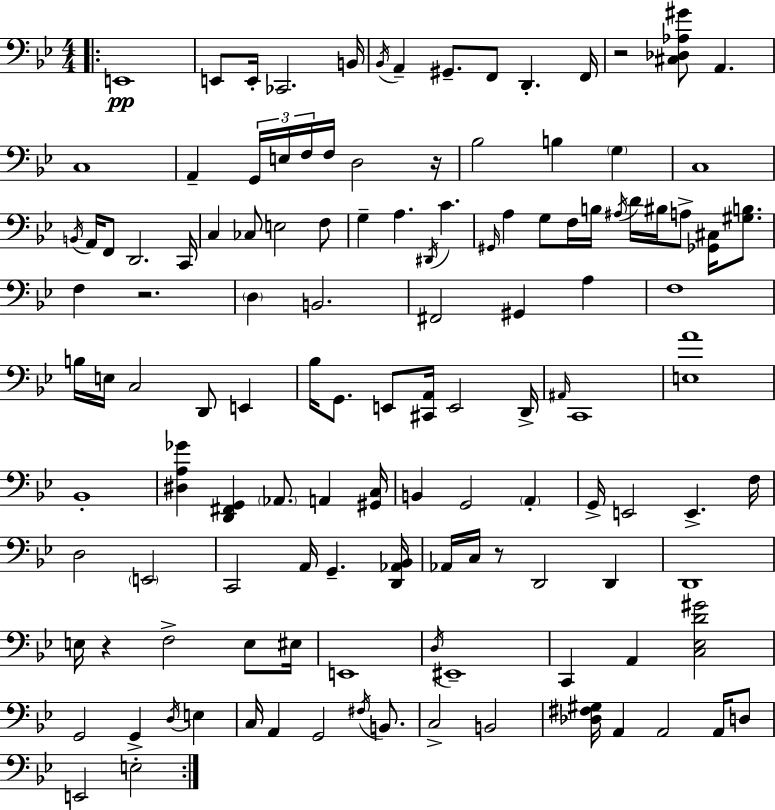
{
  \clef bass
  \numericTimeSignature
  \time 4/4
  \key bes \major
  \repeat volta 2 { \bar ".|:" e,1\pp | e,8 e,16-. ces,2. b,16 | \acciaccatura { bes,16 } a,4-- gis,8.-- f,8 d,4.-. f,16 | r2 <cis des aes gis'>8 a,4. | \break c1 | a,4-- \tuplet 3/2 { g,16 e16 f16 } f16 d2 r16 | bes2 b4 \parenthesize g4 | c1 | \break \acciaccatura { b,16 } a,16 f,8 d,2. c,16 | c4 ces8 e2 f8 | g4-- a4. \acciaccatura { dis,16 } c'4. | \grace { gis,16 } a4 g8 f16 b16 \acciaccatura { ais16 } d'16 bis16 a8-> <ges, cis>16 <gis b>8. | \break f4 r2. | \parenthesize d4 b,2. | fis,2 gis,4 a4 | f1 | \break b16 e16 c2 d,8 e,4 | bes16 g,8. e,8 <cis, a,>16 e,2 d,16-> | \grace { ais,16 } c,1 | <e a'>1 | \break bes,1-. | <dis a ges'>4 <d, fis, g,>4 \parenthesize aes,8. a,4 <gis, c>16 | b,4 g,2 \parenthesize a,4-. | g,16-> e,2 e,4.-> f16 | \break d2 \parenthesize e,2 | c,2 a,16 g,4.-- <d, aes, bes,>16 | aes,16 c16 r8 d,2 d,4 | d,1 | \break e16 r4 f2-> e8 eis16 | e,1 | \acciaccatura { d16 } eis,1-- | c,4 a,4 <c ees d' gis'>2 | \break g,2 g,4-> \acciaccatura { d16 } e4 | c16 a,4 g,2 \acciaccatura { fis16 } b,8. | c2-> b,2 | <des fis gis>16 a,4 a,2 a,16 d8 | \break e,2 e2-. | }
}